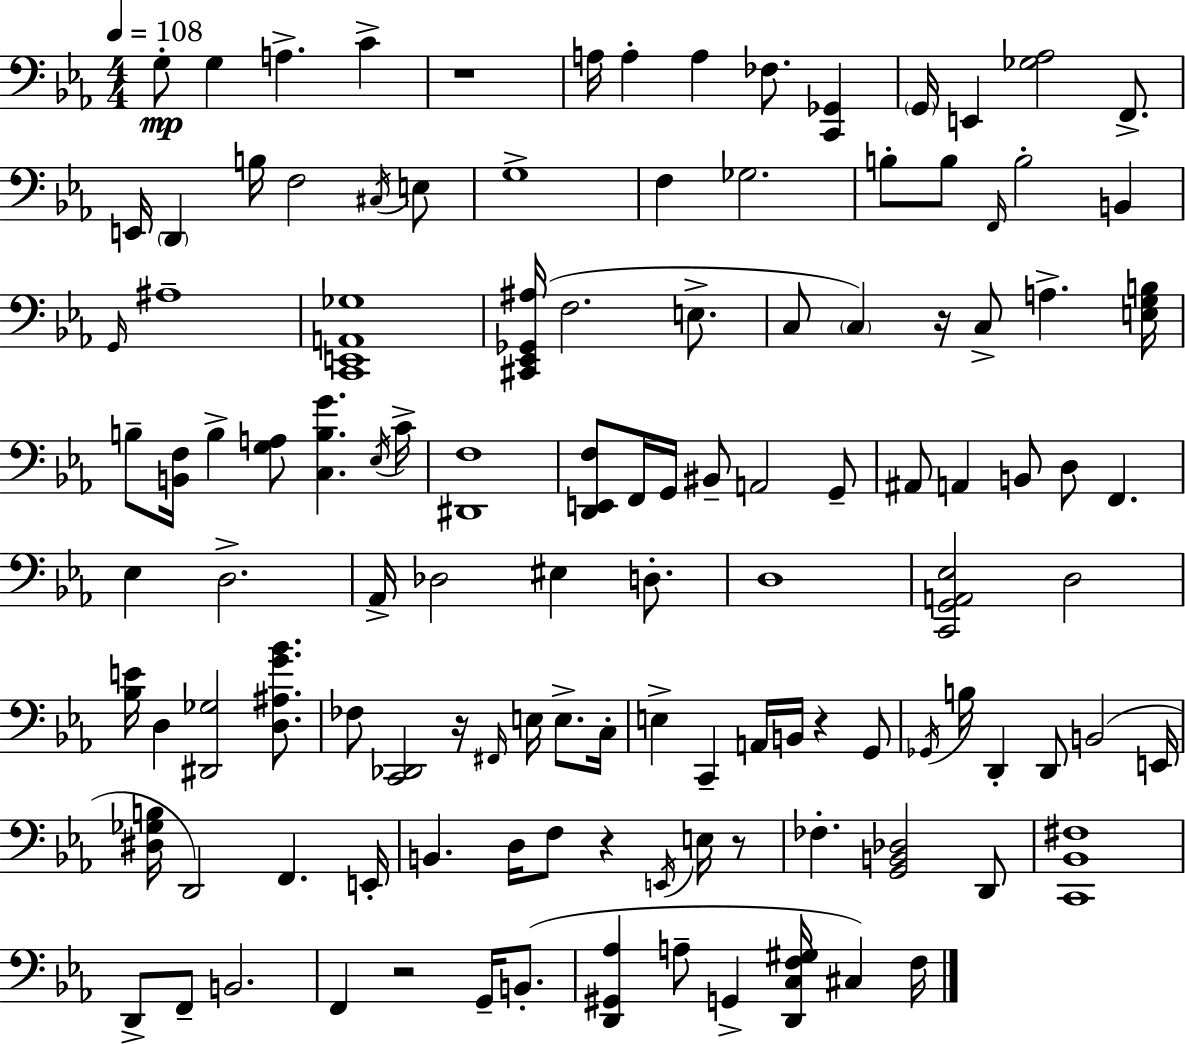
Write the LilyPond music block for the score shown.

{
  \clef bass
  \numericTimeSignature
  \time 4/4
  \key c \minor
  \tempo 4 = 108
  g8-.\mp g4 a4.-> c'4-> | r1 | a16 a4-. a4 fes8. <c, ges,>4 | \parenthesize g,16 e,4 <ges aes>2 f,8.-> | \break e,16 \parenthesize d,4 b16 f2 \acciaccatura { cis16 } e8 | g1-> | f4 ges2. | b8-. b8 \grace { f,16 } b2-. b,4 | \break \grace { g,16 } ais1-- | <c, e, a, ges>1 | <cis, ees, ges, ais>16( f2. e8.-> | c8 \parenthesize c4) r16 c8-> a4.-> <e g b>16 | \break b8-- <b, f>16 b4-> <g a>8 <c b g'>4. \acciaccatura { ees16 } c'16-> | <dis, f>1 | <d, e, f>8 f,16 g,16 bis,8-- a,2 g,8-- | ais,8 a,4 b,8 d8 f,4. | \break ees4 d2.-> | aes,16-> des2 eis4 d8.-. | d1 | <c, g, a, ees>2 d2 | \break <bes e'>16 d4 <dis, ges>2 <d ais g' bes'>8. | fes8 <c, des,>2 r16 \grace { fis,16 } e16 e8.-> c16-. | e4-> c,4-- a,16 b,16 r4 g,8 | \acciaccatura { ges,16 } b16 d,4-. d,8 b,2( e,16 | \break <dis ges b>16 d,2) f,4. e,16-. | b,4. d16 f8 r4 \acciaccatura { e,16 } e16 r8 | fes4.-. <g, b, des>2 d,8 | <c, bes, fis>1 | \break d,8-> f,8-- b,2. | f,4 r2 g,16-- b,8.-.( | <d, gis, aes>4 a8-- g,4-> <d, c f gis>16 cis4) f16 | \bar "|."
}